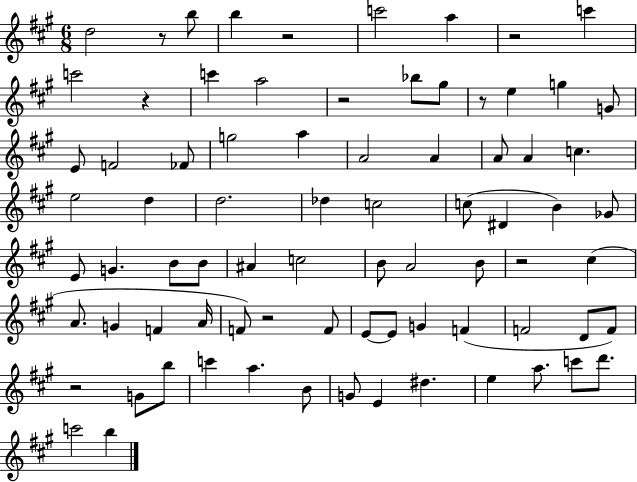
D5/h R/e B5/e B5/q R/h C6/h A5/q R/h C6/q C6/h R/q C6/q A5/h R/h Bb5/e G#5/e R/e E5/q G5/q G4/e E4/e F4/h Fb4/e G5/h A5/q A4/h A4/q A4/e A4/q C5/q. E5/h D5/q D5/h. Db5/q C5/h C5/e D#4/q B4/q Gb4/e E4/e G4/q. B4/e B4/e A#4/q C5/h B4/e A4/h B4/e R/h C#5/q A4/e. G4/q F4/q A4/s F4/e R/h F4/e E4/e E4/e G4/q F4/q F4/h D4/e F4/e R/h G4/e B5/e C6/q A5/q. B4/e G4/e E4/q D#5/q. E5/q A5/e. C6/e D6/e. C6/h B5/q